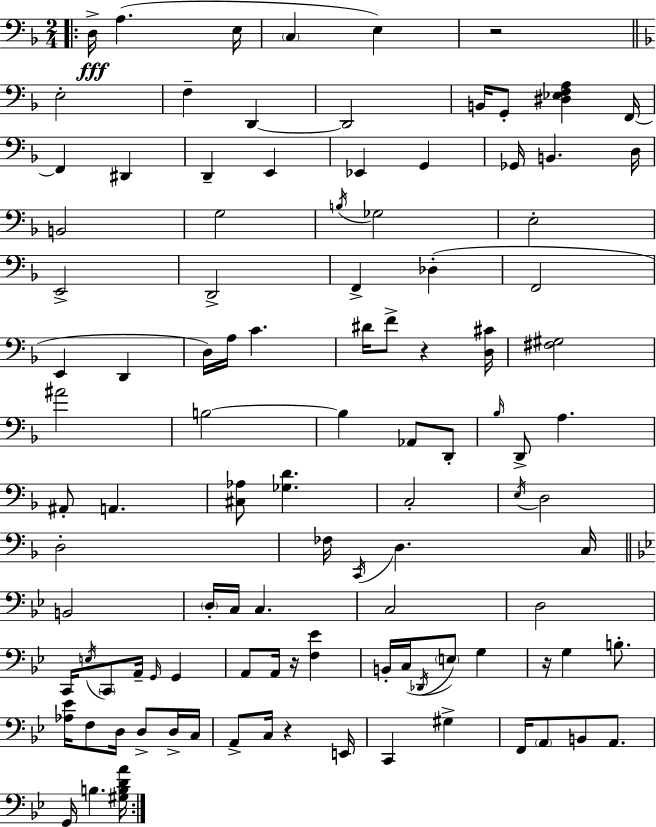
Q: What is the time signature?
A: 2/4